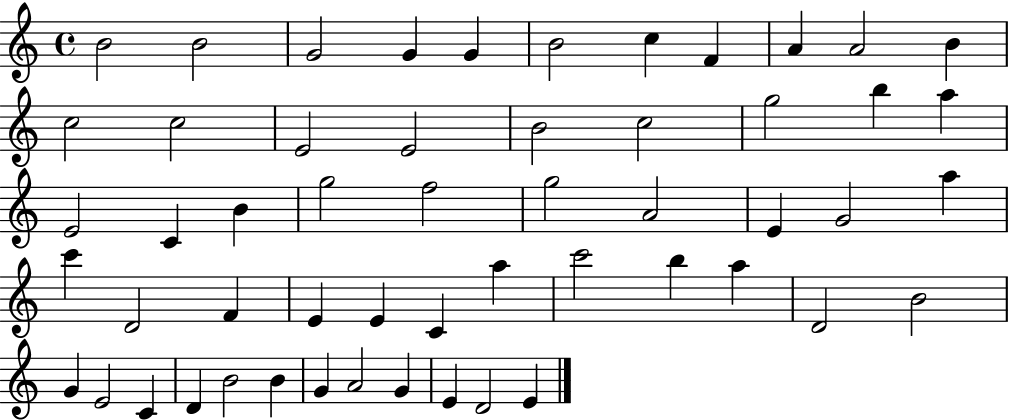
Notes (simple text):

B4/h B4/h G4/h G4/q G4/q B4/h C5/q F4/q A4/q A4/h B4/q C5/h C5/h E4/h E4/h B4/h C5/h G5/h B5/q A5/q E4/h C4/q B4/q G5/h F5/h G5/h A4/h E4/q G4/h A5/q C6/q D4/h F4/q E4/q E4/q C4/q A5/q C6/h B5/q A5/q D4/h B4/h G4/q E4/h C4/q D4/q B4/h B4/q G4/q A4/h G4/q E4/q D4/h E4/q